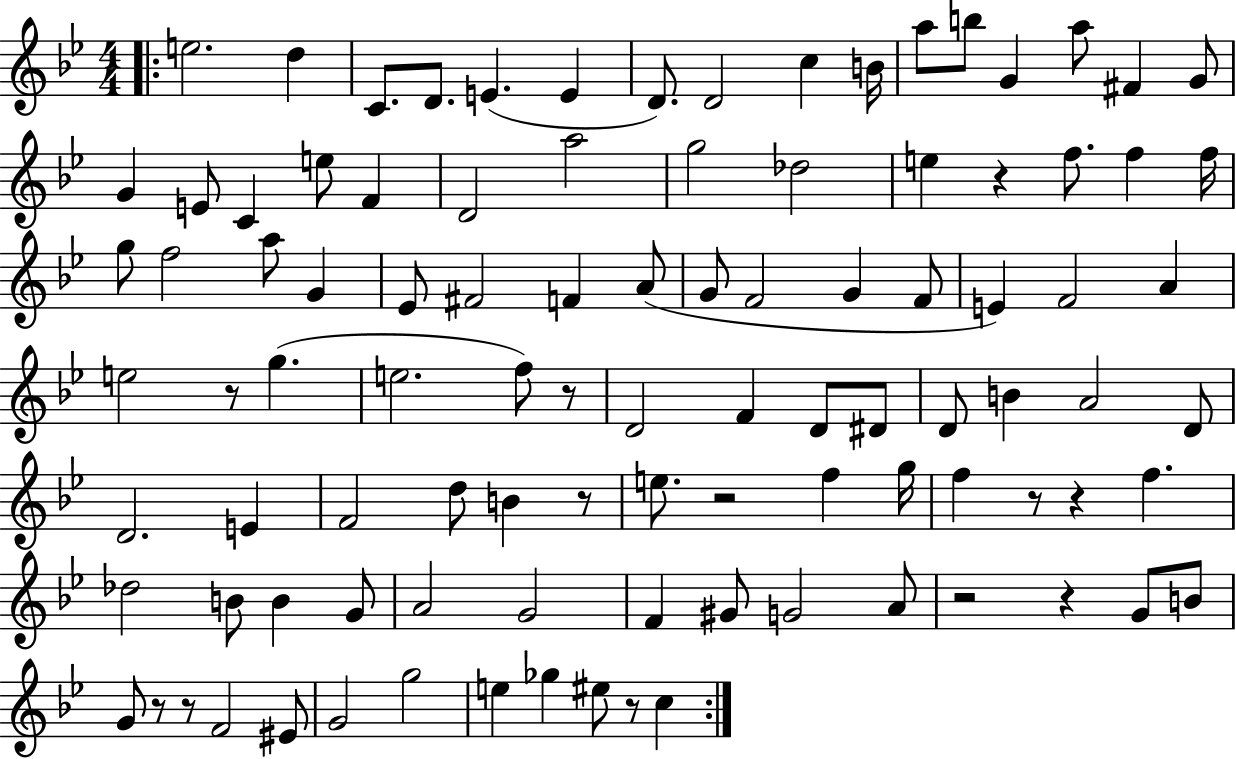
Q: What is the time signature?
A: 4/4